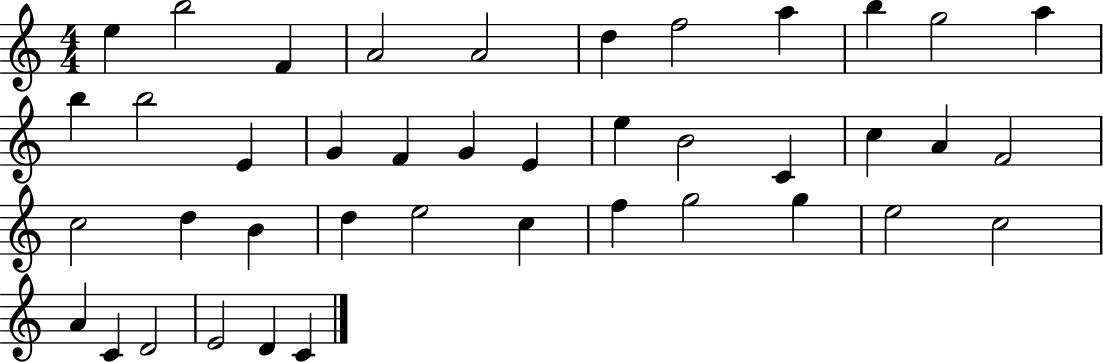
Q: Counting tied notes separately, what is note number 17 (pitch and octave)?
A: G4